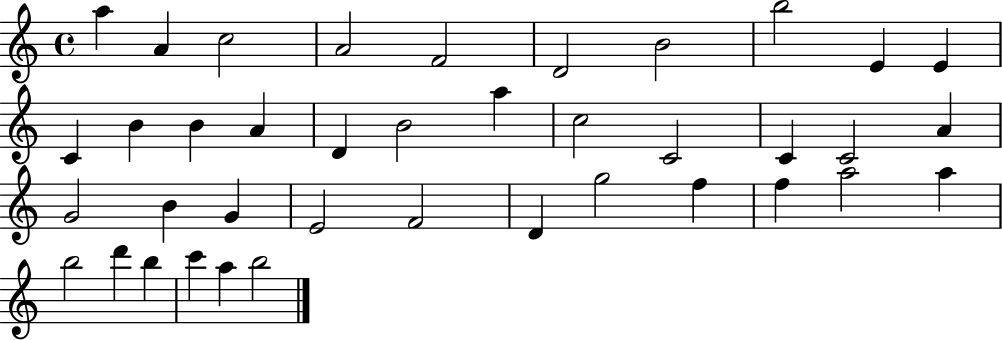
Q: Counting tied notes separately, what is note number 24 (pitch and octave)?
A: B4